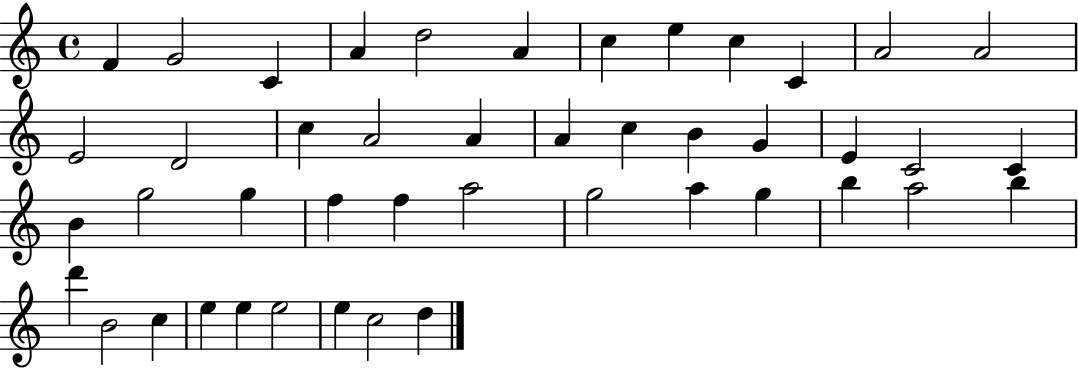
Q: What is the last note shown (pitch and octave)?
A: D5